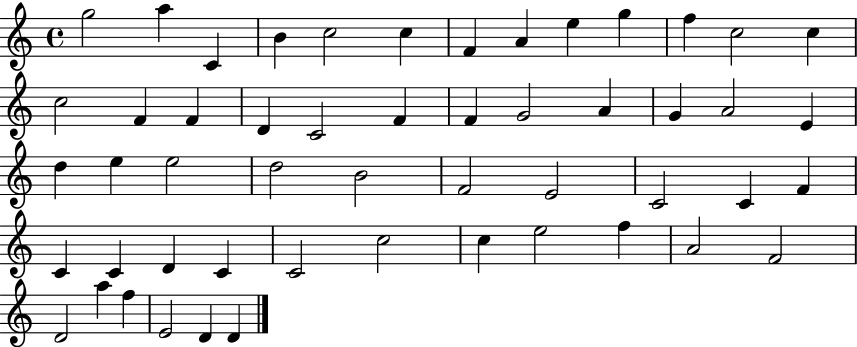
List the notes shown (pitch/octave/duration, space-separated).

G5/h A5/q C4/q B4/q C5/h C5/q F4/q A4/q E5/q G5/q F5/q C5/h C5/q C5/h F4/q F4/q D4/q C4/h F4/q F4/q G4/h A4/q G4/q A4/h E4/q D5/q E5/q E5/h D5/h B4/h F4/h E4/h C4/h C4/q F4/q C4/q C4/q D4/q C4/q C4/h C5/h C5/q E5/h F5/q A4/h F4/h D4/h A5/q F5/q E4/h D4/q D4/q